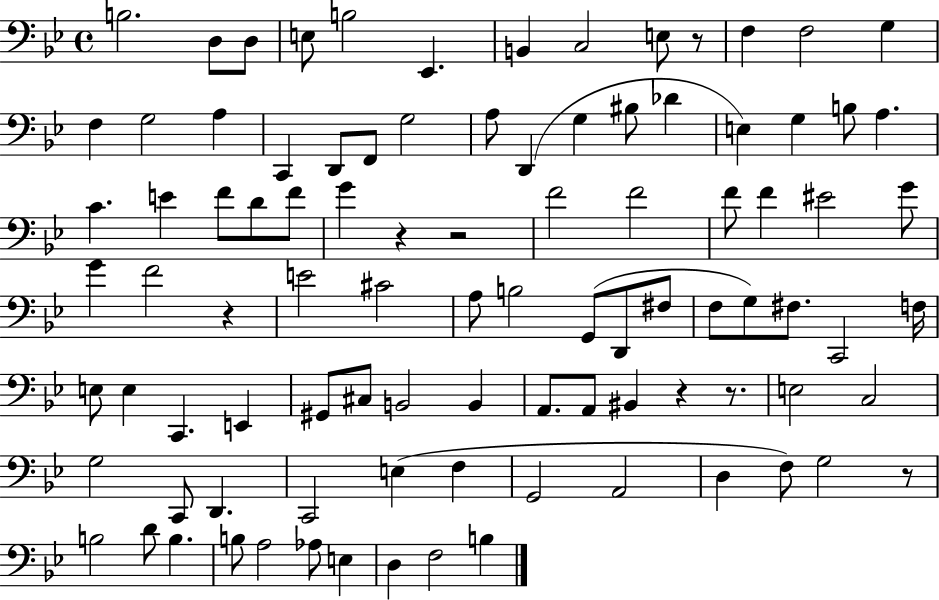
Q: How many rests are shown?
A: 7